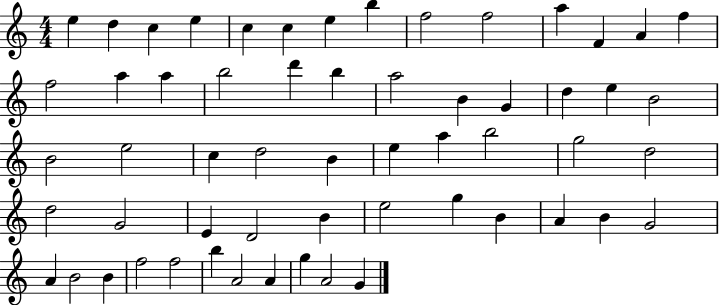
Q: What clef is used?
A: treble